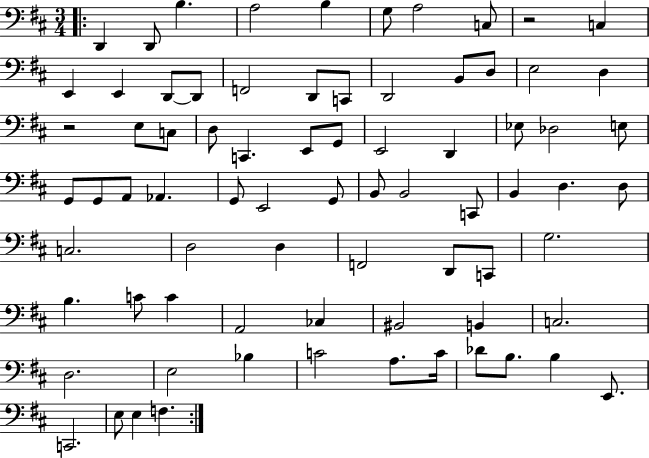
{
  \clef bass
  \numericTimeSignature
  \time 3/4
  \key d \major
  \repeat volta 2 { \bar ".|:" d,4 d,8 b4. | a2 b4 | g8 a2 c8 | r2 c4 | \break e,4 e,4 d,8~ d,8 | f,2 d,8 c,8 | d,2 b,8 d8 | e2 d4 | \break r2 e8 c8 | d8 c,4. e,8 g,8 | e,2 d,4 | ees8 des2 e8 | \break g,8 g,8 a,8 aes,4. | g,8 e,2 g,8 | b,8 b,2 c,8 | b,4 d4. d8 | \break c2. | d2 d4 | f,2 d,8 c,8 | g2. | \break b4. c'8 c'4 | a,2 ces4 | bis,2 b,4 | c2. | \break d2. | e2 bes4 | c'2 a8. c'16 | des'8 b8. b4 e,8. | \break c,2. | e8 e4 f4. | }
}